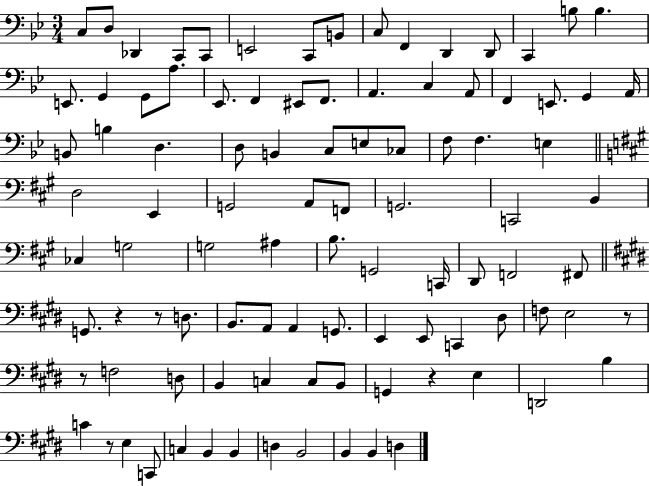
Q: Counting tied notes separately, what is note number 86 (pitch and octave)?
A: B2